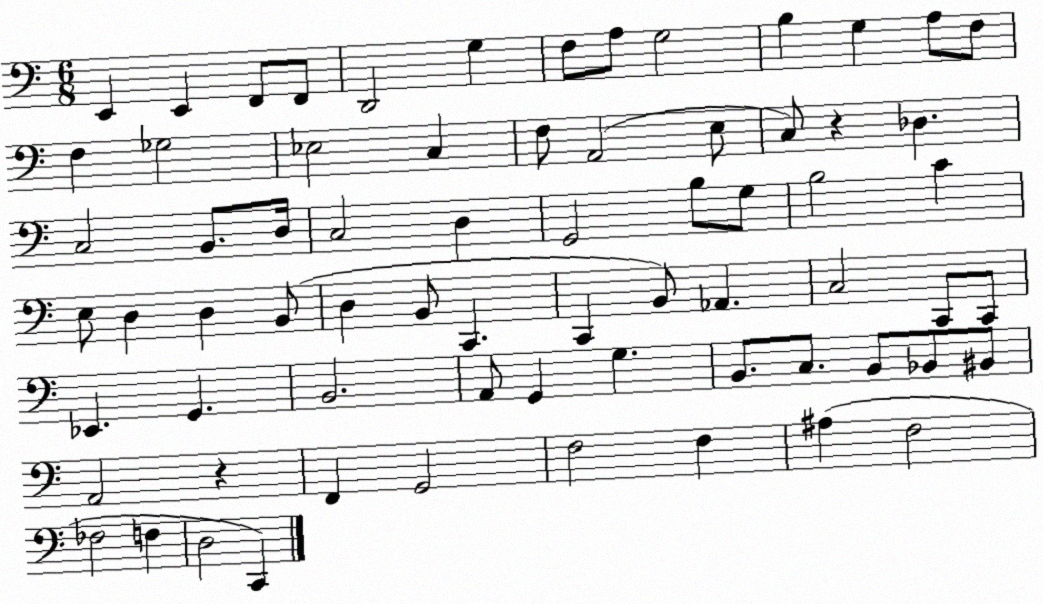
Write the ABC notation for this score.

X:1
T:
M:6/8
L:1/8
K:C clef=bass
E,,2 E,,2 F,, F,, | D,,4 G,2 | F, A, G,4 | B,2 G,2 A, F, |
F,2 _G,4 | _E,4 C,2 | F, (A,,4 E, | C,) z2 _D,3 |
C,4 B,,3/2 D,/2 | C,4 D,2 | G,,4 B, G, | B,4 C2 |
E, D,2 D,2 (B,, | D,2 B,, C,,3 | C,,2 B,,) _A,,3 | C,4 C,, C,, |
_E,,3 G,,3 | B,,6 | A,, G,,2 G,3 | B,,3/2 C,3/2 B,, _B,, ^B,, |
A,,4 z2 | F,,2 G,,4 | F,4 F,2 | (^A,2 F,4 |
_F,4 =F,2 | D,4 C,,2) |]